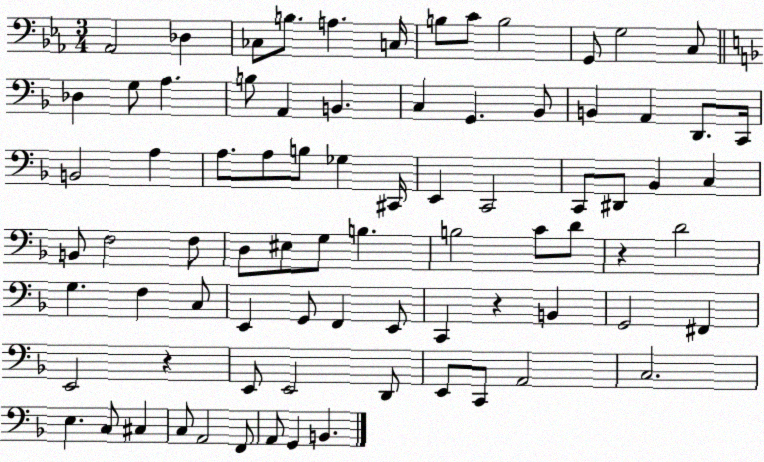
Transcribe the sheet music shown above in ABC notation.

X:1
T:
M:3/4
L:1/8
K:Eb clef=bass
A,,4 _D,2 | _C, =B,3/2 =A,3 =C,/2 | =B, C =B,4 | G,, G,4 C, ||
K:F clef=bass
_D,2 G, A,3 | =B, A,,2 =B,,3 | C,2 G,,3 B,, | =B,,2 A,,2 D,,3/2 C,,/2 |
=B,,4 A,2 | A,3/2 A, =B, _G,2 ^C,,/2 | E,,2 C,,4 | C,, ^D,, B,,2 C,2 |
=B,, F,4 F, | D, ^E, G, =B,3 | =B,4 C D | z2 D4 |
G,3 F,2 C, | E,,2 G,, F,,2 E,, | C,,2 z2 =B,,2 | G,,4 ^F,,2 |
E,,4 z2 | E,, E,,4 D,, | E,, C,, A,,4 | C,6 |
E,3 C, ^C,2 | C, A,,4 F,, | A,, G,,2 =B,,3 |]